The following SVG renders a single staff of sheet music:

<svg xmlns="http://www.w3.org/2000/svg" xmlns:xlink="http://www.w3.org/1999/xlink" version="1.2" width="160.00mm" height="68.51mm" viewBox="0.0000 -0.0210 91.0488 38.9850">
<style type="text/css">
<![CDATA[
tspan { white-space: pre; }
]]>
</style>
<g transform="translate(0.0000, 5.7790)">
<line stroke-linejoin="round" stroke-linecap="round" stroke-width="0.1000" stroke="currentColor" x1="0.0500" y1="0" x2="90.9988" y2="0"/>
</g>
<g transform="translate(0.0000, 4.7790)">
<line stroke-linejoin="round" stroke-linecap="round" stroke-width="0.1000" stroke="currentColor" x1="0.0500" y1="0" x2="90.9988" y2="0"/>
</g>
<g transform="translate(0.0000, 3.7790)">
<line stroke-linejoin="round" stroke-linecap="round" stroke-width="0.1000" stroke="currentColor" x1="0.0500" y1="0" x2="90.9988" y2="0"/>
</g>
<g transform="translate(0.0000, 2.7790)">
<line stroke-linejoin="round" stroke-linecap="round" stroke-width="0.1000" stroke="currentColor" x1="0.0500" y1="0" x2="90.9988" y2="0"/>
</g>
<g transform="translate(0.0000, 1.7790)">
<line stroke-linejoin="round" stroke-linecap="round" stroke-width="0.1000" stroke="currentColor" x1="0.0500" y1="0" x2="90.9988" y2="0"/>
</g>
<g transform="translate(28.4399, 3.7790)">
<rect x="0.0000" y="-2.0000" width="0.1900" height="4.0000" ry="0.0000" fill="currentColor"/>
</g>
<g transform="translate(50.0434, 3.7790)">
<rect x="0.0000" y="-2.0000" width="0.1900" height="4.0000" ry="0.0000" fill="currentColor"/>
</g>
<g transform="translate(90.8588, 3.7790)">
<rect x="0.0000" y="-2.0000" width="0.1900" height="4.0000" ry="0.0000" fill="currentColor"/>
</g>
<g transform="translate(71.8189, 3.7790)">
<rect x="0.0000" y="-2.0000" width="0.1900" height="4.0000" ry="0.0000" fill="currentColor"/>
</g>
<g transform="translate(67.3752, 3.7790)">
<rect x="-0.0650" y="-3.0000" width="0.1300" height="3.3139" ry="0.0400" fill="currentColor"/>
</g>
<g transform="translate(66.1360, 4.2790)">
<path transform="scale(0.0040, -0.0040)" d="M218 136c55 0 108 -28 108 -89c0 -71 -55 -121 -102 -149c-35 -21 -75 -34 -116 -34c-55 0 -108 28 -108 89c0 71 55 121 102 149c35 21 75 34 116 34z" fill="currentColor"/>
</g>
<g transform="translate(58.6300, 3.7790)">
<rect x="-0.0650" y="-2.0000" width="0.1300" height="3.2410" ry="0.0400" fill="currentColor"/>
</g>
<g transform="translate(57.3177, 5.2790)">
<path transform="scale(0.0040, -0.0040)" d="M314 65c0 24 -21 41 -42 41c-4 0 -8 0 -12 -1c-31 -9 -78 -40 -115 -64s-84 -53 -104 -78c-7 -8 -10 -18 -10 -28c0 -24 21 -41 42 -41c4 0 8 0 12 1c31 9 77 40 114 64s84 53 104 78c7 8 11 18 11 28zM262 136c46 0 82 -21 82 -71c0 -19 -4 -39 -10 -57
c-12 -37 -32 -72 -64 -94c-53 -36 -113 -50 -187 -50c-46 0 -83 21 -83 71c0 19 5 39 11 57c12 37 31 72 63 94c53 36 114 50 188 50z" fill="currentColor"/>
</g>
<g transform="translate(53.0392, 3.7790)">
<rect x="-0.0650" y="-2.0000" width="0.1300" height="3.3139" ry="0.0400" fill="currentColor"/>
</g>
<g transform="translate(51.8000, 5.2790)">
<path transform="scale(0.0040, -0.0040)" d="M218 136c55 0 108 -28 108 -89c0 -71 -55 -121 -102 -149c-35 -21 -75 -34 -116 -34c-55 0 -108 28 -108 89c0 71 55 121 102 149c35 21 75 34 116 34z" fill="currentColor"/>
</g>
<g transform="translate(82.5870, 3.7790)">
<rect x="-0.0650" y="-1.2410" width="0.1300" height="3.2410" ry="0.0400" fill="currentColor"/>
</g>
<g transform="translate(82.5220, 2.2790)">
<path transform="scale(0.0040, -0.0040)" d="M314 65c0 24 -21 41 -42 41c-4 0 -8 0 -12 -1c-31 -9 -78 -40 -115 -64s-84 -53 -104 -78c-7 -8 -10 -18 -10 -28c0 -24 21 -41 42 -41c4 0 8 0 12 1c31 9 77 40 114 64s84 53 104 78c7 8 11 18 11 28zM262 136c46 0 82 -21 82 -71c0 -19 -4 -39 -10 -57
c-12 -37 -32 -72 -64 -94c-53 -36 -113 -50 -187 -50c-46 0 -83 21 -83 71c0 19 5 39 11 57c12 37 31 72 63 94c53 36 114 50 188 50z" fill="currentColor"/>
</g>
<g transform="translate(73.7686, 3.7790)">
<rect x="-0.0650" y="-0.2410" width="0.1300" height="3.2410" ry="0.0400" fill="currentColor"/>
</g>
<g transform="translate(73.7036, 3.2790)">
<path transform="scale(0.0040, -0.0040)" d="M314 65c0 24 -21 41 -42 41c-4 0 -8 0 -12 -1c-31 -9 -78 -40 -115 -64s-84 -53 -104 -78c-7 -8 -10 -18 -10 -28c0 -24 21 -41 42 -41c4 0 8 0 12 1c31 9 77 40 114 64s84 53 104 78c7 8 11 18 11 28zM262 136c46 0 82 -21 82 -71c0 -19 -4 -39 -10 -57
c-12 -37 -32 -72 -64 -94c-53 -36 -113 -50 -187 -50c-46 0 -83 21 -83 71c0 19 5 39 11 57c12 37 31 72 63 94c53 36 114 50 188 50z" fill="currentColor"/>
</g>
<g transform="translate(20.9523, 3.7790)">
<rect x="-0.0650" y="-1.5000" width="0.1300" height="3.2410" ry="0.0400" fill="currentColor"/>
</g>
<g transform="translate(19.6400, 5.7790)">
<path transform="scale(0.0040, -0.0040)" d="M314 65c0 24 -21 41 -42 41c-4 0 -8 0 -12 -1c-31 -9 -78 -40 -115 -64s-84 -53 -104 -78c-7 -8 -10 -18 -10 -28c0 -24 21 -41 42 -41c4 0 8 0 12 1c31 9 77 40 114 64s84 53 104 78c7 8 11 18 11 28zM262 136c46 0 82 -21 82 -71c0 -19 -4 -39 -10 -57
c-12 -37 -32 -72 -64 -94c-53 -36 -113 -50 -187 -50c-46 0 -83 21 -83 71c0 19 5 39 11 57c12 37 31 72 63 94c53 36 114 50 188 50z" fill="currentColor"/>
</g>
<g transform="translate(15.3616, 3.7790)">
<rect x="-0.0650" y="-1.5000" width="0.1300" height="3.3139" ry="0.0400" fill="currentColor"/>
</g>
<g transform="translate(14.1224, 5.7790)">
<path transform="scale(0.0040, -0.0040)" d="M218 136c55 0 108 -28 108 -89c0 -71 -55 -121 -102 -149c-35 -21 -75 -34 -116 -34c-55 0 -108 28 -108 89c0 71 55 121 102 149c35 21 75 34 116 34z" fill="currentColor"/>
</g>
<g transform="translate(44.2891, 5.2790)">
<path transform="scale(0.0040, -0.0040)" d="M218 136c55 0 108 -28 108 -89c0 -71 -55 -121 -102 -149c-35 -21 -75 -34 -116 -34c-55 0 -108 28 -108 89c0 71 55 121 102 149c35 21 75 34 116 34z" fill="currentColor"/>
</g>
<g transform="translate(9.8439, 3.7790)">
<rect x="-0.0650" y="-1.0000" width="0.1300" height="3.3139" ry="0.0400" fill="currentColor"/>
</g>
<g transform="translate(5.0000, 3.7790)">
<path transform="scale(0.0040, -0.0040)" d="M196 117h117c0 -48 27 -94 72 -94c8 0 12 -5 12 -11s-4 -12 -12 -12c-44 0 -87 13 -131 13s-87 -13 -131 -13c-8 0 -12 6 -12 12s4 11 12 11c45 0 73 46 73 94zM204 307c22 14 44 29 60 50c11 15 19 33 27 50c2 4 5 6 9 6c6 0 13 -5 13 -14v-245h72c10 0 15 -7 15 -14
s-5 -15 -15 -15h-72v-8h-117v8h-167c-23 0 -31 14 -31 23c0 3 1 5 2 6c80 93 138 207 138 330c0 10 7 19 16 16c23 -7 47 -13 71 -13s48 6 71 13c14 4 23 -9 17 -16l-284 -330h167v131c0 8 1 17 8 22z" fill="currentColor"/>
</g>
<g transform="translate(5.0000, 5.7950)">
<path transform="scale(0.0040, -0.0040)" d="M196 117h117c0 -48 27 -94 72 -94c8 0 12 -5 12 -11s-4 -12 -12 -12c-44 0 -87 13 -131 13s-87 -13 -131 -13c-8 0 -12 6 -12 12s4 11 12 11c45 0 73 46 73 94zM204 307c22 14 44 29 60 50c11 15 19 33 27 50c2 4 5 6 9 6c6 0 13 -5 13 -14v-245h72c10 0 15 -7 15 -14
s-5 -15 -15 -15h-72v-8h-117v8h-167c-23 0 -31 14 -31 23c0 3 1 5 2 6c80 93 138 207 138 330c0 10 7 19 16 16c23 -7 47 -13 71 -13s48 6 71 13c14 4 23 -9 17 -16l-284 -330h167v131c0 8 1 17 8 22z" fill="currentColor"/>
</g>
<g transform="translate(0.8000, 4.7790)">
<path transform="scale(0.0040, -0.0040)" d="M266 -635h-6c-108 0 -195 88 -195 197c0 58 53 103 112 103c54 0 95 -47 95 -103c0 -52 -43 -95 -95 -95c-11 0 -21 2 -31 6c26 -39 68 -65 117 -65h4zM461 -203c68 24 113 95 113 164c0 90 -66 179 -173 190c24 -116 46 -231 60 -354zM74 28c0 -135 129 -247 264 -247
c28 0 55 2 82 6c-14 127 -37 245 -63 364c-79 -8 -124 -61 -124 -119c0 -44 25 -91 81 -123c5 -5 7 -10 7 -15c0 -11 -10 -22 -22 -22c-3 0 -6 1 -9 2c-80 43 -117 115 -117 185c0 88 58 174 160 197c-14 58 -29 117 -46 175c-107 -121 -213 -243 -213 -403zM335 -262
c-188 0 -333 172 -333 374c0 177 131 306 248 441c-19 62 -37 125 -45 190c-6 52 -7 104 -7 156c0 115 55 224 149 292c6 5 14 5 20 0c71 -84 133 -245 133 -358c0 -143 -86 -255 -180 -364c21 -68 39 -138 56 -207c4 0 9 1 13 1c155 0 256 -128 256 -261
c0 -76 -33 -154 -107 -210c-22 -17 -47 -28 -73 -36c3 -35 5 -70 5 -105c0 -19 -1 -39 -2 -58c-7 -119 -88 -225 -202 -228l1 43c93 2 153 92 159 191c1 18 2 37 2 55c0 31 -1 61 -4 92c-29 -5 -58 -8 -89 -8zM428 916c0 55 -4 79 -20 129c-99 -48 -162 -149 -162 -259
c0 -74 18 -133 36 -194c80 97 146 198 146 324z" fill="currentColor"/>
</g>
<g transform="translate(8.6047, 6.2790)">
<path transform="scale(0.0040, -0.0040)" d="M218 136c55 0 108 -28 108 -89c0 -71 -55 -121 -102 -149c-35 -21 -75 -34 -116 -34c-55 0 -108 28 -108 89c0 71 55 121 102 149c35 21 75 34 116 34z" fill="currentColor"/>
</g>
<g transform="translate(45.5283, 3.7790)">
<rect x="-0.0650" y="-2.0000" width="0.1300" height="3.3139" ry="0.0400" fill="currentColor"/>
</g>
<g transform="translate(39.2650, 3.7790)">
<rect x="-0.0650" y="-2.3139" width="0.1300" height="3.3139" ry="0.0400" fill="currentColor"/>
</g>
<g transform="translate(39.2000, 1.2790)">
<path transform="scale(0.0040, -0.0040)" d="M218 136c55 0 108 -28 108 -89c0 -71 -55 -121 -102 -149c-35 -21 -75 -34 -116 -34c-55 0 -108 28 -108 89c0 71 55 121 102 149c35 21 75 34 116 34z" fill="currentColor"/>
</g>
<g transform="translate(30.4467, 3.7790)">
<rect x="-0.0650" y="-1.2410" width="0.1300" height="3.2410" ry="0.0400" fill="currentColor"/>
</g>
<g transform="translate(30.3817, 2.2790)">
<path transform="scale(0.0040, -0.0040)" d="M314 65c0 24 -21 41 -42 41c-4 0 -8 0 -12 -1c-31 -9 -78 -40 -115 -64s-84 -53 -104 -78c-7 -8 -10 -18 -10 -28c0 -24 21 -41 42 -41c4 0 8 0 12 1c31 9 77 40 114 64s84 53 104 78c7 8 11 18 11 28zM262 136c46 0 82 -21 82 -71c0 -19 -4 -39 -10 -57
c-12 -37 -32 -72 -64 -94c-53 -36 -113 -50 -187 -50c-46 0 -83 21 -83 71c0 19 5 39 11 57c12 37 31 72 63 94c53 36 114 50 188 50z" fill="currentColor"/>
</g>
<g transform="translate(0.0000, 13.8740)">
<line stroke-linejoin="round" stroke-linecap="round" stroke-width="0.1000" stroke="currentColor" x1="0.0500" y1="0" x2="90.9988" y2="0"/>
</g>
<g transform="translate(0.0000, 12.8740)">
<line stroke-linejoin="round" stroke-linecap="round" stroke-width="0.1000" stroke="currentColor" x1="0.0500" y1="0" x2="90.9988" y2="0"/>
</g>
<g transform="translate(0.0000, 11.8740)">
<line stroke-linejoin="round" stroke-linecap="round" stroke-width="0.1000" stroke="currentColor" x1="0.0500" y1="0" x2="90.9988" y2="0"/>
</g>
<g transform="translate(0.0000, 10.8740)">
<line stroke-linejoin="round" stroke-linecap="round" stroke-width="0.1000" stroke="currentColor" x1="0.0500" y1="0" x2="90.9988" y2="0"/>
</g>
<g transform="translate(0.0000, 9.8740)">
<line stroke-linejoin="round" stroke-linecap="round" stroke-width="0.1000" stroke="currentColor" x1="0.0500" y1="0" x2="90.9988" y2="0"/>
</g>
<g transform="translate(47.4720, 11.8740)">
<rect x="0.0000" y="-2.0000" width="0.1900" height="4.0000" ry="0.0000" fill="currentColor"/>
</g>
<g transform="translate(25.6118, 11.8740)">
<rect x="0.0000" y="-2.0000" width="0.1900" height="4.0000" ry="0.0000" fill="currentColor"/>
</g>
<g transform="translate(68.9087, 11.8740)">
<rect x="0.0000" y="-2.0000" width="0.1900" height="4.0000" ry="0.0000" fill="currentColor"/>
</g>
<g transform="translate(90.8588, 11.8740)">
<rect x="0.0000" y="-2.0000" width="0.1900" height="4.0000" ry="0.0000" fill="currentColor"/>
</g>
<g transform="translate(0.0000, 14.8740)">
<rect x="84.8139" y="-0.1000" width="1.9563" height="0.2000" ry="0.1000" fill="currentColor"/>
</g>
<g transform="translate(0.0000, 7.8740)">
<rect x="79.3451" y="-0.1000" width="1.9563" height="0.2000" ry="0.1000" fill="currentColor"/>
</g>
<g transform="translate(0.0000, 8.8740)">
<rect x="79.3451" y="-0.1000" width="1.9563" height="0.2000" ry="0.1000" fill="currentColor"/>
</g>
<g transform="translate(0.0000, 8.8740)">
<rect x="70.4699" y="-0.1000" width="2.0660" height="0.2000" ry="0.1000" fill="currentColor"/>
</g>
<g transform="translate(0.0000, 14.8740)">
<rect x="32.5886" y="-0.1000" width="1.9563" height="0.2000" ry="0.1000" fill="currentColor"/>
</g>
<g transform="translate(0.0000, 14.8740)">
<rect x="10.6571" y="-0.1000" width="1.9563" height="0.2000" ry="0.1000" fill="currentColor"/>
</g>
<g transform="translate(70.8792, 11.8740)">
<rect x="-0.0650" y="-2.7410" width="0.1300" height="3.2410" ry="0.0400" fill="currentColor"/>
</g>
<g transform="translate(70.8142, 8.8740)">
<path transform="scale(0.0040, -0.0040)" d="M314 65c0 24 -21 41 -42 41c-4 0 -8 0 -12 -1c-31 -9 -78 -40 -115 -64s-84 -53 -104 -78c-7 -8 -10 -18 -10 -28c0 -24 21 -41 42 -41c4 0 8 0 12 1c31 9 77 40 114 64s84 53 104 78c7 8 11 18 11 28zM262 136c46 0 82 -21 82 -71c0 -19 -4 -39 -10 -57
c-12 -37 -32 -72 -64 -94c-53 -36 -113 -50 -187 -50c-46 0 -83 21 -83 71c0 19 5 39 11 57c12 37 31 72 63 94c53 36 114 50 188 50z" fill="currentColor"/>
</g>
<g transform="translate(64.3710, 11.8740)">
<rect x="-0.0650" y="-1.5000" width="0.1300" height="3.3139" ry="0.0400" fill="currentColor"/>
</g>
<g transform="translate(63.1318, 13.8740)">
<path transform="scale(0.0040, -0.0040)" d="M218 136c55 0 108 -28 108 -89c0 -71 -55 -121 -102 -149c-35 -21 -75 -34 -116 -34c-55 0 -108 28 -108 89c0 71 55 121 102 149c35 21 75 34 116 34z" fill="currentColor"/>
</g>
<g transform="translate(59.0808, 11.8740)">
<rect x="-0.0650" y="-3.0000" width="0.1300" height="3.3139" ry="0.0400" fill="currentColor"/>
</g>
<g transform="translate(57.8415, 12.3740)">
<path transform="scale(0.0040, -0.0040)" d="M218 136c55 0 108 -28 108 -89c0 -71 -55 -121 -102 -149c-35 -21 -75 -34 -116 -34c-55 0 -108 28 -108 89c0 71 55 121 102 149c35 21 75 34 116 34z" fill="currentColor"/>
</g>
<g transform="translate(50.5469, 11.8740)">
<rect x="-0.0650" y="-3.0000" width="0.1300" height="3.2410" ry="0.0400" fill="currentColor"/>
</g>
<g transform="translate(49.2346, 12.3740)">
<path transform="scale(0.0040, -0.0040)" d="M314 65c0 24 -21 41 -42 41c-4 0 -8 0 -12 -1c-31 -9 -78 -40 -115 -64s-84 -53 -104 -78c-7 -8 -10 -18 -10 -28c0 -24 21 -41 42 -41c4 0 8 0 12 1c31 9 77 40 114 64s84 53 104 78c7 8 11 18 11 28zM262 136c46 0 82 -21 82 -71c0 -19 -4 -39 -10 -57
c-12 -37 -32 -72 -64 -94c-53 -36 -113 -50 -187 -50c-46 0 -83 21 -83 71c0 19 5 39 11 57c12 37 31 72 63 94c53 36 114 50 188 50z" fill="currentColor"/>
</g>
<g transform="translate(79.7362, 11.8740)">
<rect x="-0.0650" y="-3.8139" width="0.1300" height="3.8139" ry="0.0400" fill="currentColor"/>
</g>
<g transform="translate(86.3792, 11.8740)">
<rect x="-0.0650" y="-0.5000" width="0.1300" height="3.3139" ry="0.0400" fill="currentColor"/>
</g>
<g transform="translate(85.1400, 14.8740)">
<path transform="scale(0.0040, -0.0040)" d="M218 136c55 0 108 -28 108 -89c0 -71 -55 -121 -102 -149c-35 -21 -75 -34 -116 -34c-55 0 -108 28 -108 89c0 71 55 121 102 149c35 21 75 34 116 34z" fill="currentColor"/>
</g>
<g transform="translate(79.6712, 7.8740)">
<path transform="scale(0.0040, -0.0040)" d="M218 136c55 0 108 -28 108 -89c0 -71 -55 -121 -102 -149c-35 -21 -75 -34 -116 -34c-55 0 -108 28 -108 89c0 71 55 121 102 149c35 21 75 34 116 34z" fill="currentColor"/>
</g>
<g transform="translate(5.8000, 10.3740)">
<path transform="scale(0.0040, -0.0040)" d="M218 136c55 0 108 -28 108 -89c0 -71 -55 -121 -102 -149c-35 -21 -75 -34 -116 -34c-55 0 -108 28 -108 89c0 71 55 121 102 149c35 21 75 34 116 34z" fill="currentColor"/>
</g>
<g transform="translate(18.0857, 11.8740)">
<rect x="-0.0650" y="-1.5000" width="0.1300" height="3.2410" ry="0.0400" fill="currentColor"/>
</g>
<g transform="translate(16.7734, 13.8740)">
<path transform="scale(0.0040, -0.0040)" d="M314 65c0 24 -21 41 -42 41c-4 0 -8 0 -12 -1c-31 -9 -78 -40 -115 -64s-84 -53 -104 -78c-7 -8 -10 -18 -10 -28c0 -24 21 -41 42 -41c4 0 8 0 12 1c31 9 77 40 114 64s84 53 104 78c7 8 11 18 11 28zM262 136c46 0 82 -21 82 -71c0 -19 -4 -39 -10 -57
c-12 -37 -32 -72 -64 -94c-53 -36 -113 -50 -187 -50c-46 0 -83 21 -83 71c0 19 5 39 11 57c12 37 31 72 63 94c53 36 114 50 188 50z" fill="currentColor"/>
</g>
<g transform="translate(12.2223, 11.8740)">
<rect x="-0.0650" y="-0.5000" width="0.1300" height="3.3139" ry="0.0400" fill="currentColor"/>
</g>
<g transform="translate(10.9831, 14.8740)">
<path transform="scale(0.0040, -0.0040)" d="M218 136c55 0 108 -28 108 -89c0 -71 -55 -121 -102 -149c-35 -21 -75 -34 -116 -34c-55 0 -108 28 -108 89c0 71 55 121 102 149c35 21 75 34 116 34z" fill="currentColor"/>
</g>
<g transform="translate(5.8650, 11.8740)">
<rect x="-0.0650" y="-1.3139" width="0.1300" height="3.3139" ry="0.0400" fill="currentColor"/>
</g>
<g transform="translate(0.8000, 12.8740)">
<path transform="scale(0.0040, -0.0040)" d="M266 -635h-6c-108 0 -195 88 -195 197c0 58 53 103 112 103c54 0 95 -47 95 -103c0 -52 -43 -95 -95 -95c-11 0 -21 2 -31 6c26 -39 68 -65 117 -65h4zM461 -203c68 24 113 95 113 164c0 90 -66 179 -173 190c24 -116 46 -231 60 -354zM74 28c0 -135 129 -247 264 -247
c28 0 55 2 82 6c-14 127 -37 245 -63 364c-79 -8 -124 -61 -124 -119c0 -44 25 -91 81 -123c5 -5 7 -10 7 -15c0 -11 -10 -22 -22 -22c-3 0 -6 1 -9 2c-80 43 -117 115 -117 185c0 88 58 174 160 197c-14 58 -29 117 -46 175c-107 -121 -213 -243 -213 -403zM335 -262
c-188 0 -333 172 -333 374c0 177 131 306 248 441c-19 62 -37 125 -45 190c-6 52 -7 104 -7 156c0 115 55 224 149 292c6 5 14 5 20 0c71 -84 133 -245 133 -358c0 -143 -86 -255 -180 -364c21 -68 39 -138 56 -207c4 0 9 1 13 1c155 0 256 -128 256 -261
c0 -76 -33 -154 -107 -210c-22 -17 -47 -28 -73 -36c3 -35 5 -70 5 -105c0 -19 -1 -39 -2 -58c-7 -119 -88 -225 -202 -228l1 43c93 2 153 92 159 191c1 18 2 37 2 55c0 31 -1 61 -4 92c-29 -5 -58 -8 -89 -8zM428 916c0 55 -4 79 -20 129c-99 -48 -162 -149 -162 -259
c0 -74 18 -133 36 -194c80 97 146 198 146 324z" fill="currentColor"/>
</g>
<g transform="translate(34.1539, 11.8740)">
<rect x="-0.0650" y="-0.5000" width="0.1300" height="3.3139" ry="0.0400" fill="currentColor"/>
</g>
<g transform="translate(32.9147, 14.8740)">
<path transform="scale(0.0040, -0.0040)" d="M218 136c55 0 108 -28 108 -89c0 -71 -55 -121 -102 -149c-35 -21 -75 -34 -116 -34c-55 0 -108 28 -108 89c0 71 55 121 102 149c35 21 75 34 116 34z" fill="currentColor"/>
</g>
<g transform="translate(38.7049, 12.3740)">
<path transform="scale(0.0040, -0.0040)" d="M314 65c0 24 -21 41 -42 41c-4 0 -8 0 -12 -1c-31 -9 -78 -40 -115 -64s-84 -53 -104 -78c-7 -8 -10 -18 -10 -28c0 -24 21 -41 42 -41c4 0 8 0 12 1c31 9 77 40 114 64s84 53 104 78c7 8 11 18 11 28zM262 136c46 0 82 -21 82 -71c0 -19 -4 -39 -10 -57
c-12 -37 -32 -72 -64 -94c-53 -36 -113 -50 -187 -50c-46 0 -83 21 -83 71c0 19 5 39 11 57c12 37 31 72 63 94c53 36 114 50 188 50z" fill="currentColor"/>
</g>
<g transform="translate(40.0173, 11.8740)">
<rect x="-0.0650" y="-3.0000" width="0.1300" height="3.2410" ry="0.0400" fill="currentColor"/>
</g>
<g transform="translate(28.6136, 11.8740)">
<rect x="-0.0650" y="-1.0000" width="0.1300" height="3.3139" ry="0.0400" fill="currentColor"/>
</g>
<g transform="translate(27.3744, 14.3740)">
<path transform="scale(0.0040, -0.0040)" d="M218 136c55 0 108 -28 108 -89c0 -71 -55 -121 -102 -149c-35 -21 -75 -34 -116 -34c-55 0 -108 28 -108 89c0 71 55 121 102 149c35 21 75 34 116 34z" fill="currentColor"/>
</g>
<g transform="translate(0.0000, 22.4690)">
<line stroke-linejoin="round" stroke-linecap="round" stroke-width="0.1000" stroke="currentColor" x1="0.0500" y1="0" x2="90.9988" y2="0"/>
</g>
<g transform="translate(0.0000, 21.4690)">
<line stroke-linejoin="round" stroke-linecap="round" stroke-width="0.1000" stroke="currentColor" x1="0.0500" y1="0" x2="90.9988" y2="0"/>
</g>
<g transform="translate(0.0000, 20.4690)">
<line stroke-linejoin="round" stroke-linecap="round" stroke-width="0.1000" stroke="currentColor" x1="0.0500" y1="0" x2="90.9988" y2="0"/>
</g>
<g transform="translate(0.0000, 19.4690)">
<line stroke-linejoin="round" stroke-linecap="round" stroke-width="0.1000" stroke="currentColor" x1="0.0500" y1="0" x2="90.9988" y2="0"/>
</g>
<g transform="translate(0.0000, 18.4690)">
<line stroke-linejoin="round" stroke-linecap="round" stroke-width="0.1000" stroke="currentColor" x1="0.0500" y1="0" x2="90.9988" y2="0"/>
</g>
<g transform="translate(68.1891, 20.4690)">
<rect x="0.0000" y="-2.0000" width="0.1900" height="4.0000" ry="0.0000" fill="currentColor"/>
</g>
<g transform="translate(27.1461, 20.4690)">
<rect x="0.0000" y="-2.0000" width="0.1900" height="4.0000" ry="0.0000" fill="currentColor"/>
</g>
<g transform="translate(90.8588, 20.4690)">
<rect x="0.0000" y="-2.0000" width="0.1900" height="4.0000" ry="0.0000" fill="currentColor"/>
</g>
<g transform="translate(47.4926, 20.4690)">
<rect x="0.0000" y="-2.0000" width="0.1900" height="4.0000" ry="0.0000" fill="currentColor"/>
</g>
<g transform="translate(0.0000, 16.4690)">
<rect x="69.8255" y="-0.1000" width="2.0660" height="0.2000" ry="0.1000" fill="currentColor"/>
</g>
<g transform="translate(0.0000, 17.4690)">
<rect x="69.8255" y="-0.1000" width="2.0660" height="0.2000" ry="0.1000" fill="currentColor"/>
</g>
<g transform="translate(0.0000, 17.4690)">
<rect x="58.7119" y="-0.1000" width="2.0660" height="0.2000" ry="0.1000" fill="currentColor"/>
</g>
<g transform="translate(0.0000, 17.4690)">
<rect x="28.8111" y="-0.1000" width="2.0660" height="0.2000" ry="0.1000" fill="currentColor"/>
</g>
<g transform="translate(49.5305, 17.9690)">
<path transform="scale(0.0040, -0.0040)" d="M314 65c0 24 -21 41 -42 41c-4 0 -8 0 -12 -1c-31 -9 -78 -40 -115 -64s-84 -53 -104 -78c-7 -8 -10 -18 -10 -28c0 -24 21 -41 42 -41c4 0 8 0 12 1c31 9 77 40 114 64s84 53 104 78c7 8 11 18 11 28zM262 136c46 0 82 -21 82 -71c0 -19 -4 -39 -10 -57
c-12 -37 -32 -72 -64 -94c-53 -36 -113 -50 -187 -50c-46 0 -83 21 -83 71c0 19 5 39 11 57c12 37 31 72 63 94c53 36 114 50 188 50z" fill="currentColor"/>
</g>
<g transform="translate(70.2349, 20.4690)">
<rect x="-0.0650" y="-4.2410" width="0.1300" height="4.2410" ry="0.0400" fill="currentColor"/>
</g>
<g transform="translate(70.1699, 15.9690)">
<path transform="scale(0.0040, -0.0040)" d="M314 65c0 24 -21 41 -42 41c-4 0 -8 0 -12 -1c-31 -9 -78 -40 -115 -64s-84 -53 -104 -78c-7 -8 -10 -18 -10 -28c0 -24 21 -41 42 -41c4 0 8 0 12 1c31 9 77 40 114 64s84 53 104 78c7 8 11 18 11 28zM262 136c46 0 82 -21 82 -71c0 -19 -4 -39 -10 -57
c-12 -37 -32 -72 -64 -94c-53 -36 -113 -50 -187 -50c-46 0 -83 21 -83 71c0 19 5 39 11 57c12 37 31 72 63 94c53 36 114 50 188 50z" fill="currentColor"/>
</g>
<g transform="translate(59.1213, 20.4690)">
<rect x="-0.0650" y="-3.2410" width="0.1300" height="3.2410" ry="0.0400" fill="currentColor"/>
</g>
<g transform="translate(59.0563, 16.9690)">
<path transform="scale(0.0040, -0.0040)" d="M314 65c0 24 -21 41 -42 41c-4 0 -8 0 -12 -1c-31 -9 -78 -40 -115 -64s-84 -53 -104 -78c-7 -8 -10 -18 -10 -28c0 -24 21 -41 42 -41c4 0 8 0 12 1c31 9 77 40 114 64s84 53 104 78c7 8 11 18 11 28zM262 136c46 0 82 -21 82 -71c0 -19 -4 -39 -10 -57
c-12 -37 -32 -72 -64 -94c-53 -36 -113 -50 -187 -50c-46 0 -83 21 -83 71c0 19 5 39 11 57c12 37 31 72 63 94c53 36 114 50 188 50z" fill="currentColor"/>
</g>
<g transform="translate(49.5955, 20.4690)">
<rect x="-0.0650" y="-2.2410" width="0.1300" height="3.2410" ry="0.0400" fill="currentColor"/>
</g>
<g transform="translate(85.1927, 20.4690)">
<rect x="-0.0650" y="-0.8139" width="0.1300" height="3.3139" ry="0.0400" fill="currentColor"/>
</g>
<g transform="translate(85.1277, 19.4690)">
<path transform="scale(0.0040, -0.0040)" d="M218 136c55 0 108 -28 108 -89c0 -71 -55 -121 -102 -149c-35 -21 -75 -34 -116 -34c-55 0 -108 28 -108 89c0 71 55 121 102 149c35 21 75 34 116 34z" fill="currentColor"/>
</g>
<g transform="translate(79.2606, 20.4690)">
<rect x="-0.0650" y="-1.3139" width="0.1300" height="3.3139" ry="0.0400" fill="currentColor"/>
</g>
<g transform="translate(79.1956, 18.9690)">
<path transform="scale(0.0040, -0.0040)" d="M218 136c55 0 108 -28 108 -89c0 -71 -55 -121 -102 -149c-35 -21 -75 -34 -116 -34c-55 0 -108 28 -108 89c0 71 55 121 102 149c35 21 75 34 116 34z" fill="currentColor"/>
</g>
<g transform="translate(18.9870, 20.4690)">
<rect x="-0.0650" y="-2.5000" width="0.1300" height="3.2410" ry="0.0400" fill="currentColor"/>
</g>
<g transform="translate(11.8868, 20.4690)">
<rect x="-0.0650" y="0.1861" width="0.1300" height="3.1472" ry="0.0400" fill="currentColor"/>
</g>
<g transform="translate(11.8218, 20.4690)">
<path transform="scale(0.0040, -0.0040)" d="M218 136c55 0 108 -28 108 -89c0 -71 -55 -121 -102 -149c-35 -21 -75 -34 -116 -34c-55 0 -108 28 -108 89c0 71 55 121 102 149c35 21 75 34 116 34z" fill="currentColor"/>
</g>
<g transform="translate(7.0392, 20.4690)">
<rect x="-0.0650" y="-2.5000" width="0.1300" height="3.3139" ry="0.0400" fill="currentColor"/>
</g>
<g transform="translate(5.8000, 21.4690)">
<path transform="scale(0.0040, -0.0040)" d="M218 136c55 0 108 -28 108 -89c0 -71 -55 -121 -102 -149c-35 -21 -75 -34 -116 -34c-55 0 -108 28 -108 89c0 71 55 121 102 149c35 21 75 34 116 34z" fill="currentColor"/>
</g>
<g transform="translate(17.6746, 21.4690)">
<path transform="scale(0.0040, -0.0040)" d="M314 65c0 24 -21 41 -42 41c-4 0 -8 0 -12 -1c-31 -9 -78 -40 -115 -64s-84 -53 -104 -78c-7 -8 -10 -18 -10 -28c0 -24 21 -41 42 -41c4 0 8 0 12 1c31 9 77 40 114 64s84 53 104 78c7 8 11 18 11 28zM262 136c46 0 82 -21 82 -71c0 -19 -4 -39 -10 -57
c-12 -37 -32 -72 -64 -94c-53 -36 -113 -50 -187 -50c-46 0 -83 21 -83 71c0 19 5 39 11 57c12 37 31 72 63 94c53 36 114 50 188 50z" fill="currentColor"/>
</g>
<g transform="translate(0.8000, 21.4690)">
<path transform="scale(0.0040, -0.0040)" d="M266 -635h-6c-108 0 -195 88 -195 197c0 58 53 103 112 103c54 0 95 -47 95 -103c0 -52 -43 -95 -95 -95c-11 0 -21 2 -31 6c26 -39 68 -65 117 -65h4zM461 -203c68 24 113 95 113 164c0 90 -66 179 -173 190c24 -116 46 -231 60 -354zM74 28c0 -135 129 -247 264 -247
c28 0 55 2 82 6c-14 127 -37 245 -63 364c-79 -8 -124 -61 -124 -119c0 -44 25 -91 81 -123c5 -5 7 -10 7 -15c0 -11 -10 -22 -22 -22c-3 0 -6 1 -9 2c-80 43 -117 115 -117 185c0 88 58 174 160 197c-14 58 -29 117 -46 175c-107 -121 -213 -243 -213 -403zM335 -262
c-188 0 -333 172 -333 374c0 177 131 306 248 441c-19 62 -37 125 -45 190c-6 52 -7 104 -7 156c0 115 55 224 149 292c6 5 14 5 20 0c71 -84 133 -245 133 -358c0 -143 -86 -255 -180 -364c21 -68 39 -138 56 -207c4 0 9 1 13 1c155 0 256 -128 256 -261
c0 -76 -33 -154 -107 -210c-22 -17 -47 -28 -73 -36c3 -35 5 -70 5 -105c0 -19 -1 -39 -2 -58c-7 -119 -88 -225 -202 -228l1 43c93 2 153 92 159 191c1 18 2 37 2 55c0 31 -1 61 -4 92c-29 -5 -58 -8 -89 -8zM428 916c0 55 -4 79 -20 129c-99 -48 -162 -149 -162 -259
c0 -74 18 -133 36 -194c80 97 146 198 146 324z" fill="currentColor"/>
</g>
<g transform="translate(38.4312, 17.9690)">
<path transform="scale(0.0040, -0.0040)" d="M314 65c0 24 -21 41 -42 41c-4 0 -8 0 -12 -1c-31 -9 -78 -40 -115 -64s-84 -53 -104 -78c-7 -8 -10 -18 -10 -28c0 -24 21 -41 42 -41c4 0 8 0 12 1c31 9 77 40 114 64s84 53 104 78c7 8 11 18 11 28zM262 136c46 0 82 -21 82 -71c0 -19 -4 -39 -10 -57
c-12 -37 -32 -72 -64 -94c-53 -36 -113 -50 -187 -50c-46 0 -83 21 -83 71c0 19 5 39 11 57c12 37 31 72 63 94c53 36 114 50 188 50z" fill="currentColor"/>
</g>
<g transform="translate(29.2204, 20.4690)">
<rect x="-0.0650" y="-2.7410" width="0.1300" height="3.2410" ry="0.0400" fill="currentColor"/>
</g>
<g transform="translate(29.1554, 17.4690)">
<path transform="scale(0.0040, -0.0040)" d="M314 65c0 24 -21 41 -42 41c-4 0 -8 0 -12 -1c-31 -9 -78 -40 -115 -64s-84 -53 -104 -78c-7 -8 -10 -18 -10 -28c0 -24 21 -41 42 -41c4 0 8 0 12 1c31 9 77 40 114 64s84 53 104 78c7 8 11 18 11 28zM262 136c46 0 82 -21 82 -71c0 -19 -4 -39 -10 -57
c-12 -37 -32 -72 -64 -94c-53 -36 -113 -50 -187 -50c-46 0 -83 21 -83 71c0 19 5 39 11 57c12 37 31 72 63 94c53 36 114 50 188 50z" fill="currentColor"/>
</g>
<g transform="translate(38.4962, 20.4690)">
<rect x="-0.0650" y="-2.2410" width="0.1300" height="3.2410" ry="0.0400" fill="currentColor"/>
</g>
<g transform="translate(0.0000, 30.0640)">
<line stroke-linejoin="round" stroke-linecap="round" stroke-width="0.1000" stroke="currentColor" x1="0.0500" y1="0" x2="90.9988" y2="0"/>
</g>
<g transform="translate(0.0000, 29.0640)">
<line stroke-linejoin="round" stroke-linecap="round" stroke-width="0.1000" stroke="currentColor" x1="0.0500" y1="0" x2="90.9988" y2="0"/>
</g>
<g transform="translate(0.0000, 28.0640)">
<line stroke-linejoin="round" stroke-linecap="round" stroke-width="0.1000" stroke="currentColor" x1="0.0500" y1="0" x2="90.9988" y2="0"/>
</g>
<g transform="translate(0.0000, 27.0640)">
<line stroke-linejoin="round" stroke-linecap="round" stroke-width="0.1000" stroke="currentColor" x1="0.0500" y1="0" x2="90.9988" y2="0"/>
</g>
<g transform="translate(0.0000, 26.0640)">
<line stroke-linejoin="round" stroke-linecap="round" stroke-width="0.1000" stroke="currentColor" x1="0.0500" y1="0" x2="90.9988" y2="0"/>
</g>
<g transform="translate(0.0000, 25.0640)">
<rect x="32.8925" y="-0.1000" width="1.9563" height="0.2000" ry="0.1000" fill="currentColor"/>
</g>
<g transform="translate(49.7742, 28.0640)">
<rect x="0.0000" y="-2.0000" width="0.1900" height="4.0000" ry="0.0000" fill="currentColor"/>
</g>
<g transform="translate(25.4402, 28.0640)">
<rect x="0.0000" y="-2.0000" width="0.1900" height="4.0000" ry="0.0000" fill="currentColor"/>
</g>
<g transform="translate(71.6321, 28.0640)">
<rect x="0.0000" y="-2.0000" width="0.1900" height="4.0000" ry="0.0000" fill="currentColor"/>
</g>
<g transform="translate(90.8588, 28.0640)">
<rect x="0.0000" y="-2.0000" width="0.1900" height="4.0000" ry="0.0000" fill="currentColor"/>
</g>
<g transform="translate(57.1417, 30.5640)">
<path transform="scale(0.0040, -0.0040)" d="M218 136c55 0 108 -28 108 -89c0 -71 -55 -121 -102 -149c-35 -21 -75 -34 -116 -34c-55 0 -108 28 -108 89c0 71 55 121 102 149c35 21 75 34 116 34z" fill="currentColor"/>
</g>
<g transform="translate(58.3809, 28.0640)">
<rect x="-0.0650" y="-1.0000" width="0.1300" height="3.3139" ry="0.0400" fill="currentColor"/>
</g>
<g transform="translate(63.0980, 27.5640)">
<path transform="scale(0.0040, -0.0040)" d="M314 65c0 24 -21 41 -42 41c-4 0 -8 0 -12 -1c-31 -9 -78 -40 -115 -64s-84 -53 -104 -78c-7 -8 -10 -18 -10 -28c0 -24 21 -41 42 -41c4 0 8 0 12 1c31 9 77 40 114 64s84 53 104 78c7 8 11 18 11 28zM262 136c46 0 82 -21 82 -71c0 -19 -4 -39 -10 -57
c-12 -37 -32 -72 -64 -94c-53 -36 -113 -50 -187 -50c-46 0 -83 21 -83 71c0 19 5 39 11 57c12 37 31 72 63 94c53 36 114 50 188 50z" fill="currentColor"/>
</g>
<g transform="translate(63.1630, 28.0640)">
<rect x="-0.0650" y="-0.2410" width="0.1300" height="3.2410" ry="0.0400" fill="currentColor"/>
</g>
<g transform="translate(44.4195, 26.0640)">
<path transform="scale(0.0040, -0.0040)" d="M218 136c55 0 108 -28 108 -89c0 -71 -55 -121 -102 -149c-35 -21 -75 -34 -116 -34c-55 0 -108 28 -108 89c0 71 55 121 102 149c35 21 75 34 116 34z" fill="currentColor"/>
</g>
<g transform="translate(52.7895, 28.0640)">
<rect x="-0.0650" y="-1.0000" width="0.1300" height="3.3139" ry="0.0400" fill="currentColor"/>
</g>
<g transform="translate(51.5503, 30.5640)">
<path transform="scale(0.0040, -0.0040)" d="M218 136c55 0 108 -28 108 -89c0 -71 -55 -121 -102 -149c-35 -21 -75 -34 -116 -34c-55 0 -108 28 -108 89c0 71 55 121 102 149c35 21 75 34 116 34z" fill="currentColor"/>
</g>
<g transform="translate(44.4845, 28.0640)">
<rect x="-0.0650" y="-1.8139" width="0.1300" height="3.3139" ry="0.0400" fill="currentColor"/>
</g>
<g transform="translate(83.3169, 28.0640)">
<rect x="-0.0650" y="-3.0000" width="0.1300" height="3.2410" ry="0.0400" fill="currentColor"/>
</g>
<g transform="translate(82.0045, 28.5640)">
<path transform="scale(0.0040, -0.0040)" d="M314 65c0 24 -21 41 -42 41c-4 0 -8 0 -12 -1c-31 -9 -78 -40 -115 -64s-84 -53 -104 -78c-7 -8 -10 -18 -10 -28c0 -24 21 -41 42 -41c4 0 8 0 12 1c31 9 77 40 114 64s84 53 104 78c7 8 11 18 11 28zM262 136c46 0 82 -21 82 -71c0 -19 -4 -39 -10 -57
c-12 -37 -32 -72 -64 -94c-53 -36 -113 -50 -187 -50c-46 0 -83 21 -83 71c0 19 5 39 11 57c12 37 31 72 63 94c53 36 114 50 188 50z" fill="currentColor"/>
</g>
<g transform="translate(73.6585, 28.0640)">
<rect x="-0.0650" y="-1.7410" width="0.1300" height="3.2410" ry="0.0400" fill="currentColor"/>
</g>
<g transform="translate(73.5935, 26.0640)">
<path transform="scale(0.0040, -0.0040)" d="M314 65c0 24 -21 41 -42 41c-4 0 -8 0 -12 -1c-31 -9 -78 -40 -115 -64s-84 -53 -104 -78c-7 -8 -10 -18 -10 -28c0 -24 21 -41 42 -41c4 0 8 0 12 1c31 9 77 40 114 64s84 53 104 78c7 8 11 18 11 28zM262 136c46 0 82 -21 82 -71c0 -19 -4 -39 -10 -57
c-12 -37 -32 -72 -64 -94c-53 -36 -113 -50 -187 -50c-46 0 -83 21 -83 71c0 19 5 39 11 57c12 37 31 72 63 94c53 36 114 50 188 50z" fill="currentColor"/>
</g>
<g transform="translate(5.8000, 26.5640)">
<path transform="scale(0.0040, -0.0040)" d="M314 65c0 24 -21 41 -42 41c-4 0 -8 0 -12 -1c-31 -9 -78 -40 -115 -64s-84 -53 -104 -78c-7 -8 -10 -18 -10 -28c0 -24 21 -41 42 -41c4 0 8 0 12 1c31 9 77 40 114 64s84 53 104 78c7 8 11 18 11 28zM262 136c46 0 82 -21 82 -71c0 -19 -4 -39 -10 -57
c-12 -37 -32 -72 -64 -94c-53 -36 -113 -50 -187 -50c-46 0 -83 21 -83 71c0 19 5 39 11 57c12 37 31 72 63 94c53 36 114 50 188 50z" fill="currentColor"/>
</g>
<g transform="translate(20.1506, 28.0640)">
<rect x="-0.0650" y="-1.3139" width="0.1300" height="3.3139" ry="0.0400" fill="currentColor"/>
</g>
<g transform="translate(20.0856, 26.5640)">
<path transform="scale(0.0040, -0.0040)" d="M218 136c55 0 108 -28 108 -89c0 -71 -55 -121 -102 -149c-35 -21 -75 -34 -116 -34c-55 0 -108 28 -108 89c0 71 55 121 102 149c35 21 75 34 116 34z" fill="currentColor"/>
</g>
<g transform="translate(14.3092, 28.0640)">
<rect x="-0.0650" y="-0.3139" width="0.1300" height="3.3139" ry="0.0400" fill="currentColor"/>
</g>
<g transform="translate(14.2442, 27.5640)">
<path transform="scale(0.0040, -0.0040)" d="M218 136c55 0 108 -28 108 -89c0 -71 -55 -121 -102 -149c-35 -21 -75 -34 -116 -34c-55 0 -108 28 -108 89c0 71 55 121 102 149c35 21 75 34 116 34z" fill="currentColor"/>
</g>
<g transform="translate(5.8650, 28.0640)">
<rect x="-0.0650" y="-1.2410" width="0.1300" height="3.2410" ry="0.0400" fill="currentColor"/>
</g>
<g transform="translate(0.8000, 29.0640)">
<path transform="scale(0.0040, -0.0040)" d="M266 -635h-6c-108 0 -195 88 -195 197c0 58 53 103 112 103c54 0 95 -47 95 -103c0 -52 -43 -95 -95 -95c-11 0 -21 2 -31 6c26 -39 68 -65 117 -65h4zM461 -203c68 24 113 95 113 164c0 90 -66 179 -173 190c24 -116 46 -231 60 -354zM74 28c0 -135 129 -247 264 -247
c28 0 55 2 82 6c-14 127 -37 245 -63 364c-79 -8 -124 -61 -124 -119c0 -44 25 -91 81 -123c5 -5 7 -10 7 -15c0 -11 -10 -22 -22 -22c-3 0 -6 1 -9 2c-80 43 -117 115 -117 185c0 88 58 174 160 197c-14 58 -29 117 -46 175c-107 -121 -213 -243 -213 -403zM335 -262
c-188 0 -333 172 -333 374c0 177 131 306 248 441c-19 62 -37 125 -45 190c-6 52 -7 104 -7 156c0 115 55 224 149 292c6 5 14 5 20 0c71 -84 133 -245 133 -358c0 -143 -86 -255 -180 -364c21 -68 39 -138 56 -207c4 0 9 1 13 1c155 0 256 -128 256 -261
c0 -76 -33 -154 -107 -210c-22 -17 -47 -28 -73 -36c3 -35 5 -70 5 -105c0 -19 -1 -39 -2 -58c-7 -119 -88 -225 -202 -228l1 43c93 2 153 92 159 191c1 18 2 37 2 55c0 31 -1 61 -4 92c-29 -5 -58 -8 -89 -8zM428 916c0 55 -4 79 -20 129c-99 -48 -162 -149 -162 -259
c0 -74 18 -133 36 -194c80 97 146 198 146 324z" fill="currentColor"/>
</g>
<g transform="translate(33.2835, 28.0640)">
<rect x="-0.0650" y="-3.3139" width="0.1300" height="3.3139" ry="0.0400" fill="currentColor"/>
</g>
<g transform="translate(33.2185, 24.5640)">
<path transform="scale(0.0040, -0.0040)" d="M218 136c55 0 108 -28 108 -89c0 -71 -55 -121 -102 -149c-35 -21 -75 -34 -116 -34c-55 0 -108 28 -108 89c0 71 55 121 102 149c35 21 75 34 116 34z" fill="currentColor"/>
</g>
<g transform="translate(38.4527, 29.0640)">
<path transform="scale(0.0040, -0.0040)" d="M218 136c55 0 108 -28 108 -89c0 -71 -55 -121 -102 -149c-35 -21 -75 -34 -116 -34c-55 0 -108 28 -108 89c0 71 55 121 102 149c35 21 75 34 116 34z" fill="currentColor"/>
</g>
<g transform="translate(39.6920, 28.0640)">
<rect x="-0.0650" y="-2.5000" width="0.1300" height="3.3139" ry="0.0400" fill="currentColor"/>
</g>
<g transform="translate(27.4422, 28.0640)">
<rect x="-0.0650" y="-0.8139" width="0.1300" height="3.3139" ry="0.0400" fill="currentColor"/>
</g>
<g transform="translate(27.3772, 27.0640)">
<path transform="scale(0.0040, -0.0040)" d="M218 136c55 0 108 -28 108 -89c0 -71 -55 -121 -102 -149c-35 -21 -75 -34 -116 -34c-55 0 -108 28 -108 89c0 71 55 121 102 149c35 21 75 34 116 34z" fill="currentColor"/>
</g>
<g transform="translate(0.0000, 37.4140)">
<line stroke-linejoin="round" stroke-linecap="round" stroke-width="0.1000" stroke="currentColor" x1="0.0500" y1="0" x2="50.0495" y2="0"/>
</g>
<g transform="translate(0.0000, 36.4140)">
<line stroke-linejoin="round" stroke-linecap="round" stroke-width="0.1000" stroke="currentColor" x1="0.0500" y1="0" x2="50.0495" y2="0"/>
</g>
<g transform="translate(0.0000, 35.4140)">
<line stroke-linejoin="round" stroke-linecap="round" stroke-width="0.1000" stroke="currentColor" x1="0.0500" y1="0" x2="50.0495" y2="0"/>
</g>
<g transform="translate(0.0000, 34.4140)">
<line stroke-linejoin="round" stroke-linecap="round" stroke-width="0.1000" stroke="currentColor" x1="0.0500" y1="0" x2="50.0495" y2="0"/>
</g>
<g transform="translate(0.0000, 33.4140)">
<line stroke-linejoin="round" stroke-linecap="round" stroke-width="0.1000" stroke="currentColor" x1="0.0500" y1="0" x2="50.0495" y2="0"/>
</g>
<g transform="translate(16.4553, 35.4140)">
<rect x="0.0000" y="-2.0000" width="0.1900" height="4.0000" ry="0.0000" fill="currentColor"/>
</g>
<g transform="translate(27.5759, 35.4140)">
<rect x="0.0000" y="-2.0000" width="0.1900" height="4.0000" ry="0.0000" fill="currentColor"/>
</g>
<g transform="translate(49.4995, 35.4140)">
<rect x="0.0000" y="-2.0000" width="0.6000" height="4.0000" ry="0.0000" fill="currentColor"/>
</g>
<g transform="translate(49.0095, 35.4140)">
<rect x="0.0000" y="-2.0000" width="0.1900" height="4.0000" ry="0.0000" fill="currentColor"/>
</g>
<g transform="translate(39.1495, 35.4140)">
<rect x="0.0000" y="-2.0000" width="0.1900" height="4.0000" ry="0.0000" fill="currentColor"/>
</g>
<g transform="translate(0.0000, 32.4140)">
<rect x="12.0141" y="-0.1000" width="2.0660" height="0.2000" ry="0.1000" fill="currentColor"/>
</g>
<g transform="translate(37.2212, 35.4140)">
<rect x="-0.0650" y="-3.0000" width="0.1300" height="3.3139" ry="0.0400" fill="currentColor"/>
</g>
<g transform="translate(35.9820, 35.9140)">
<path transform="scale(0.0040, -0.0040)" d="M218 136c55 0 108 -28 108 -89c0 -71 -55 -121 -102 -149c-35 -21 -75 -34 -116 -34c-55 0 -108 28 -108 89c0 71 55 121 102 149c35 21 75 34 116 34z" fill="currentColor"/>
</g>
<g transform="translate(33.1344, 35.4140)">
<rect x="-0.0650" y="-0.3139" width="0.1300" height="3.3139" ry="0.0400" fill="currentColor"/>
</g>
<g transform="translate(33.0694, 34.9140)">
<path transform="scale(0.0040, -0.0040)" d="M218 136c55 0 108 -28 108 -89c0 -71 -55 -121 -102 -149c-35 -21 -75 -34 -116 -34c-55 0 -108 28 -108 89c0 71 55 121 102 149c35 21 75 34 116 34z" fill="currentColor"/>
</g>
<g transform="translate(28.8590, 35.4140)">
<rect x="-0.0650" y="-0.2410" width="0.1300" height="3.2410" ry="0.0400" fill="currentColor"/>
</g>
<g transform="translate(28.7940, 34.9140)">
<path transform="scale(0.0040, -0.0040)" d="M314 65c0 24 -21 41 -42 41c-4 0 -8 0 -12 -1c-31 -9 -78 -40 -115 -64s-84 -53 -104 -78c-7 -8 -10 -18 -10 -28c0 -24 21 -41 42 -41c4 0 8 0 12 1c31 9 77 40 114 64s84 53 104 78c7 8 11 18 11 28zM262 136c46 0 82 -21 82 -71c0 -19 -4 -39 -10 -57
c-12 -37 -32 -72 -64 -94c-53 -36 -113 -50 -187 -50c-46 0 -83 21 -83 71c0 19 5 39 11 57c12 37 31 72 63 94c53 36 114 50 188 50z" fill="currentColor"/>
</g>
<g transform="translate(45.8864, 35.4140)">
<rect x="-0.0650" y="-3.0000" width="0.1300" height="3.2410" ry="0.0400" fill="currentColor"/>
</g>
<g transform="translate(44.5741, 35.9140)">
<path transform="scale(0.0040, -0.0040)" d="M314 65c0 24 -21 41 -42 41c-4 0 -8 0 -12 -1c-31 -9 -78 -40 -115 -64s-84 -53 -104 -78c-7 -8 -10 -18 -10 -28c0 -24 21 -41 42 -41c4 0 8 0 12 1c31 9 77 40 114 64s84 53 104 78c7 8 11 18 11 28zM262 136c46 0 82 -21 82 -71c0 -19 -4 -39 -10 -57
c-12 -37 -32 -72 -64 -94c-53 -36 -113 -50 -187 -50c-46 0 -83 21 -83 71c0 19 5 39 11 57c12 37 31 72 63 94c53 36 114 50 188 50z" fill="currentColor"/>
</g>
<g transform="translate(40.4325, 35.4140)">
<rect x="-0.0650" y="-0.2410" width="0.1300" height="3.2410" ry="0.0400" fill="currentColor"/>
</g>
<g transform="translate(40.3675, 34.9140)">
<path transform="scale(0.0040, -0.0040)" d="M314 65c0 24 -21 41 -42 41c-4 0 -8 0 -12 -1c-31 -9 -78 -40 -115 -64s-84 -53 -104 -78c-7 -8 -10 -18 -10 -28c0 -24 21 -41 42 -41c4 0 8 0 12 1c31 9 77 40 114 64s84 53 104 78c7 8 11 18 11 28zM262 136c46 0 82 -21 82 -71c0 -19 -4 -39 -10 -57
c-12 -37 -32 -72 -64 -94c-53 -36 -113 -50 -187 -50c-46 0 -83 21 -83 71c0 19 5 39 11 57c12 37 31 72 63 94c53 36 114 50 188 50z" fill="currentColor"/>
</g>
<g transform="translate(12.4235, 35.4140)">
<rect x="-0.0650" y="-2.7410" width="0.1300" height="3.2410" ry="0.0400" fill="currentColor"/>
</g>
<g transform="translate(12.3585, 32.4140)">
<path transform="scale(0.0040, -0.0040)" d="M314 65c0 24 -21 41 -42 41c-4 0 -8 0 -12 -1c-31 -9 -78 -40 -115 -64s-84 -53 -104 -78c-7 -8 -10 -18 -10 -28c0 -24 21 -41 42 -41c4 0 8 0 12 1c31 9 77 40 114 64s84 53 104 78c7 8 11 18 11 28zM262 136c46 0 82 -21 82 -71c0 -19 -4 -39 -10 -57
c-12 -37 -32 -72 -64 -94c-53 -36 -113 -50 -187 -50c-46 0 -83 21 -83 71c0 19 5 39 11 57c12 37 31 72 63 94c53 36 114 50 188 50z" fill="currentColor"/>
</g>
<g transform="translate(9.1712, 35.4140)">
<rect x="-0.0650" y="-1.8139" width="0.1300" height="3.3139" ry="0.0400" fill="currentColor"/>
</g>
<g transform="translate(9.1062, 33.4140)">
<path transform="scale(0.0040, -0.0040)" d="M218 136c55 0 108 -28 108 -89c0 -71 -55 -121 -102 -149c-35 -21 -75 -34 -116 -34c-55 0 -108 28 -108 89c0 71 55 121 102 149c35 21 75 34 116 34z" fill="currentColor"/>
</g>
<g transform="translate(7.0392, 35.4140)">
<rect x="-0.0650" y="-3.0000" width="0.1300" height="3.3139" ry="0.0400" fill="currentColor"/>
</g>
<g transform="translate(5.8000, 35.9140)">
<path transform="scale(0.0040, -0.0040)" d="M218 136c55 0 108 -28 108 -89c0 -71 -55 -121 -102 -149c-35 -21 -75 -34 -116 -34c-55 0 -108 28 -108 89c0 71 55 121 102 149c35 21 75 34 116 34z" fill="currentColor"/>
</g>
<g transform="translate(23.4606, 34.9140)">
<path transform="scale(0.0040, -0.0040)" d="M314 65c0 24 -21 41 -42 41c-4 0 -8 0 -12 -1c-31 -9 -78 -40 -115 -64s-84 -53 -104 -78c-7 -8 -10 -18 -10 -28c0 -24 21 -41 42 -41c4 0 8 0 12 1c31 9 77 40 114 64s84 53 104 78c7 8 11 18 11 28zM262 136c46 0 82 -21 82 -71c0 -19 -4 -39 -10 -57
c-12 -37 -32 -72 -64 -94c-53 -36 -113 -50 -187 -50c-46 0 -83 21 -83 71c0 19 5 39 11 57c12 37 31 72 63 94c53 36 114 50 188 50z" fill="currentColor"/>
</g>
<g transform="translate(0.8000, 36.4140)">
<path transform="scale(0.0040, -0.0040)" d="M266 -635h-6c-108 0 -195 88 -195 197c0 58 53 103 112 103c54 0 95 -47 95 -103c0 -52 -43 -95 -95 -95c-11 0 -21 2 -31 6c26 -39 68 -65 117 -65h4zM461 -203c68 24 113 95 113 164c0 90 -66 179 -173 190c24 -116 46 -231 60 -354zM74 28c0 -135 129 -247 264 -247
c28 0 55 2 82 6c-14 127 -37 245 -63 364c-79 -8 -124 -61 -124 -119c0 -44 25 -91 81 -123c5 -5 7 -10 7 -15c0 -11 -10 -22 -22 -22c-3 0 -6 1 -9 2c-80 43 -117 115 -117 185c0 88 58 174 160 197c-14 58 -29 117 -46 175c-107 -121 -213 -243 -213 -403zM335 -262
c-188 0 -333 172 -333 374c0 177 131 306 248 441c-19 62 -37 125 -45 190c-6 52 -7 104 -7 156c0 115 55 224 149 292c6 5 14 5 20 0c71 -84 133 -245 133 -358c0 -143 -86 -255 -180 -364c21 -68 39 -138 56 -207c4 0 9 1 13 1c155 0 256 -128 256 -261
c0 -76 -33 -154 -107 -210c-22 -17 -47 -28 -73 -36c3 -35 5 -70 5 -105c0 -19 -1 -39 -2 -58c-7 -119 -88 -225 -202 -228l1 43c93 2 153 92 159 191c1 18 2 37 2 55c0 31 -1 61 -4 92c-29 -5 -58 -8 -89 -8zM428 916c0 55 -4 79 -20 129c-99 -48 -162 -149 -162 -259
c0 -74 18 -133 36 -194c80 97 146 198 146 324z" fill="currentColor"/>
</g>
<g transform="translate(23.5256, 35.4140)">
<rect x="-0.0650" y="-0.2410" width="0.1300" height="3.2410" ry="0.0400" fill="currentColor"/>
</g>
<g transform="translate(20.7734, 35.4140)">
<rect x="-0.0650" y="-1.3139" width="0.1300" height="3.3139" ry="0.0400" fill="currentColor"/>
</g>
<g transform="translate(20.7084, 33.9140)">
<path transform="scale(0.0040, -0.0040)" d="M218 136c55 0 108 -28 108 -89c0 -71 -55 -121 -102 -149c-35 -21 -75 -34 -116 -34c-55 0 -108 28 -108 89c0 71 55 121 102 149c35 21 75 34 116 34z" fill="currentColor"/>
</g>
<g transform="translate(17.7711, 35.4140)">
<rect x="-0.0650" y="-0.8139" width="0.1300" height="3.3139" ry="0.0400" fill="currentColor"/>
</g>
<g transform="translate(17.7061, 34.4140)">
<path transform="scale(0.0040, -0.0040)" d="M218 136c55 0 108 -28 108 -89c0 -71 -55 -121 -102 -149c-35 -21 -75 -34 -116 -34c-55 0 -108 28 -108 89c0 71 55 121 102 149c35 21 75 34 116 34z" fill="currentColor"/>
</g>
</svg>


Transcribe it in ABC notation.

X:1
T:
M:4/4
L:1/8
K:C
D2 E2 E4 | e4 g2 F2 | F2 F4 A2 | c4 e4 |
e2 C2 E4 | D2 C2 A4 | A4 A2 E2 | a4 c'2 C2 |
G2 B2 G4 | a4 g4 | g4 b4 | d'4 e2 d2 |
e4 c2 e2 | d2 b2 G2 f2 | D2 D2 c4 | f4 A4 |
A2 f2 a4 | d2 e2 c4 | c4 c2 A2 | c4 A4 |]